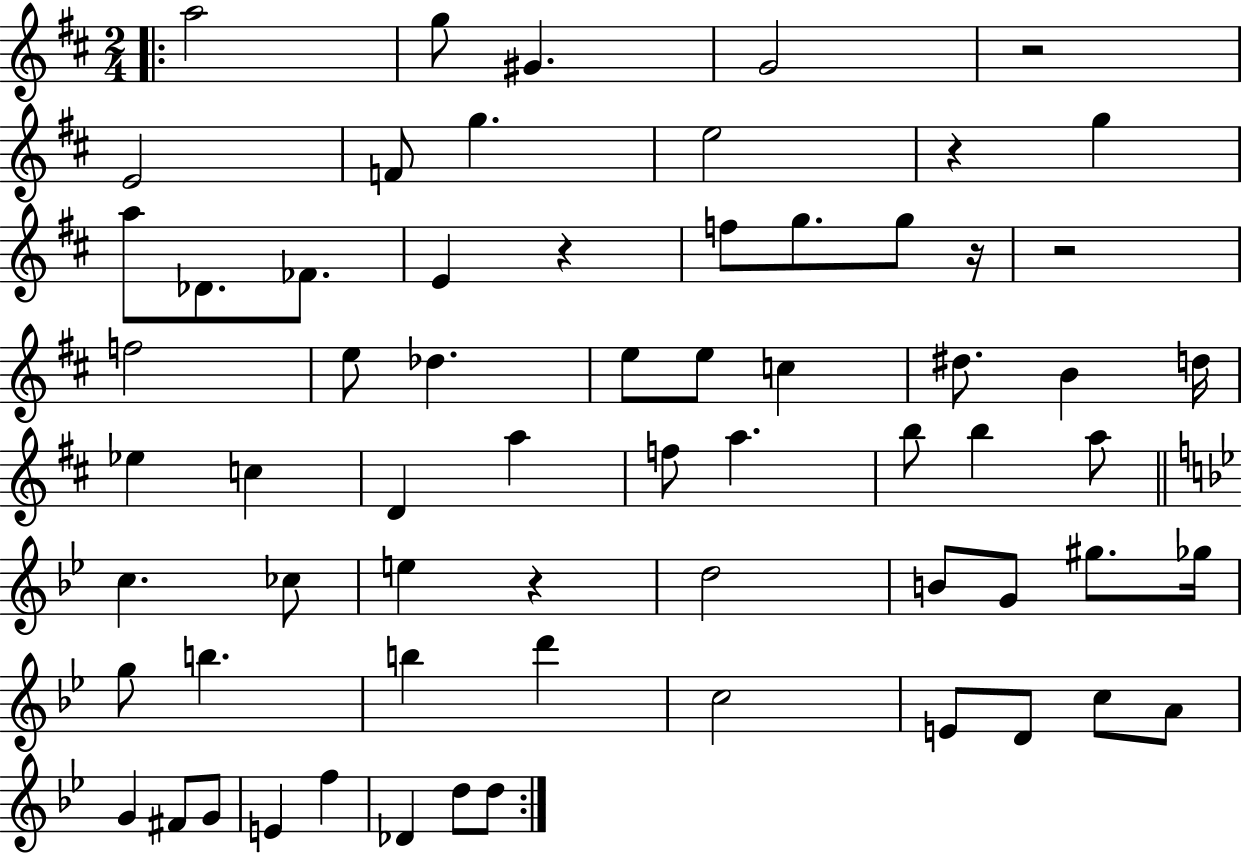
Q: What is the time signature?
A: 2/4